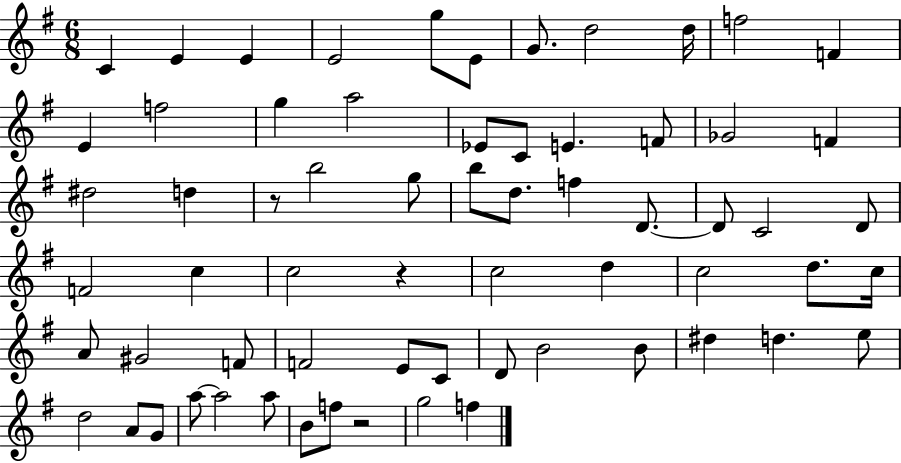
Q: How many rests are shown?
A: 3